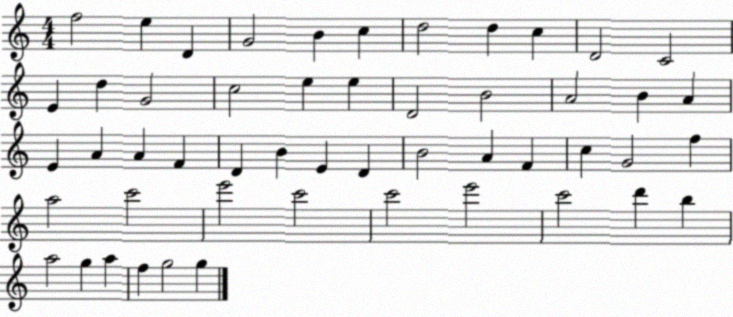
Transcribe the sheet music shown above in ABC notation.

X:1
T:
M:4/4
L:1/8
K:C
f4 e2 D2 | G4 B2 c2 | d4 d2 c2 | D4 C4 |
E2 d2 G4 | c4 e2 e2 | D4 B4 | A4 B2 A2 |
E2 A2 A2 F2 | D2 B2 E2 D2 | B4 A2 F2 | c2 G4 f2 |
a4 c'4 | e'4 c'4 | c'4 e'4 | c'4 d'2 b2 |
a4 g2 a2 | f2 g4 g2 |]